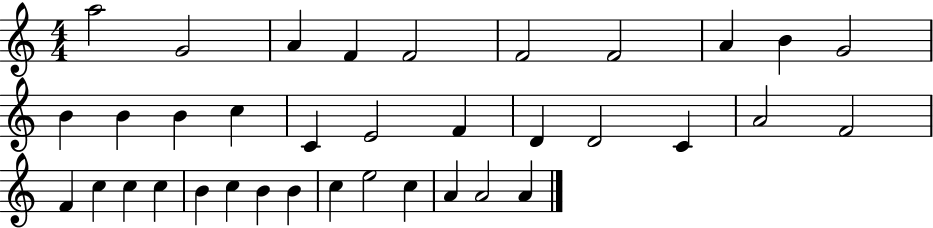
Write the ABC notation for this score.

X:1
T:
M:4/4
L:1/8
K:C
a4 G4 | A2 F2 F4 | F4 F4 | A2 B2 G4 |
B2 B2 B2 c2 | C2 E4 F2 | D2 D4 C2 | A4 F4 |
F2 c2 c2 c2 | B2 c2 B2 B2 | c2 e4 c2 | A2 A4 A2 |]